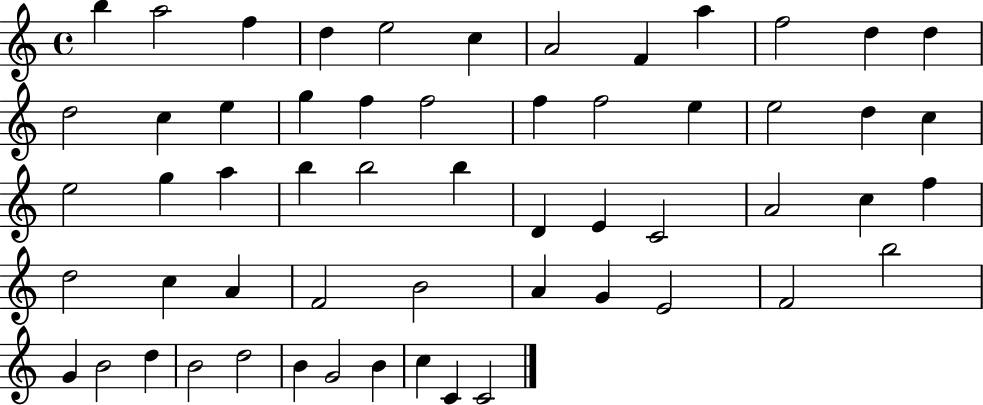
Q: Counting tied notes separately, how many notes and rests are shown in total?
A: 57